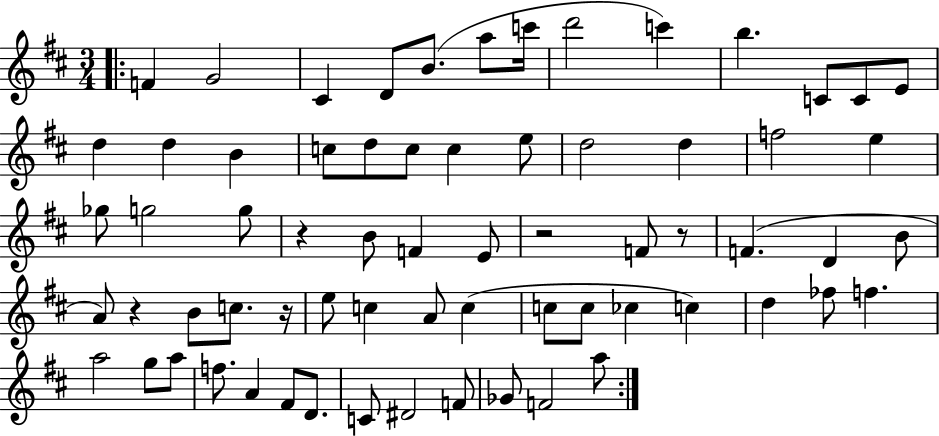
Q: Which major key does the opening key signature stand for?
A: D major